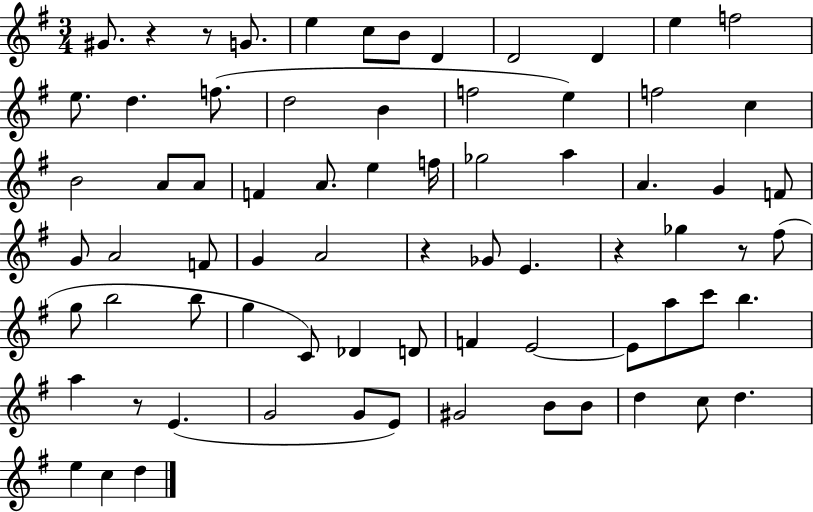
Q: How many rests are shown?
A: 6